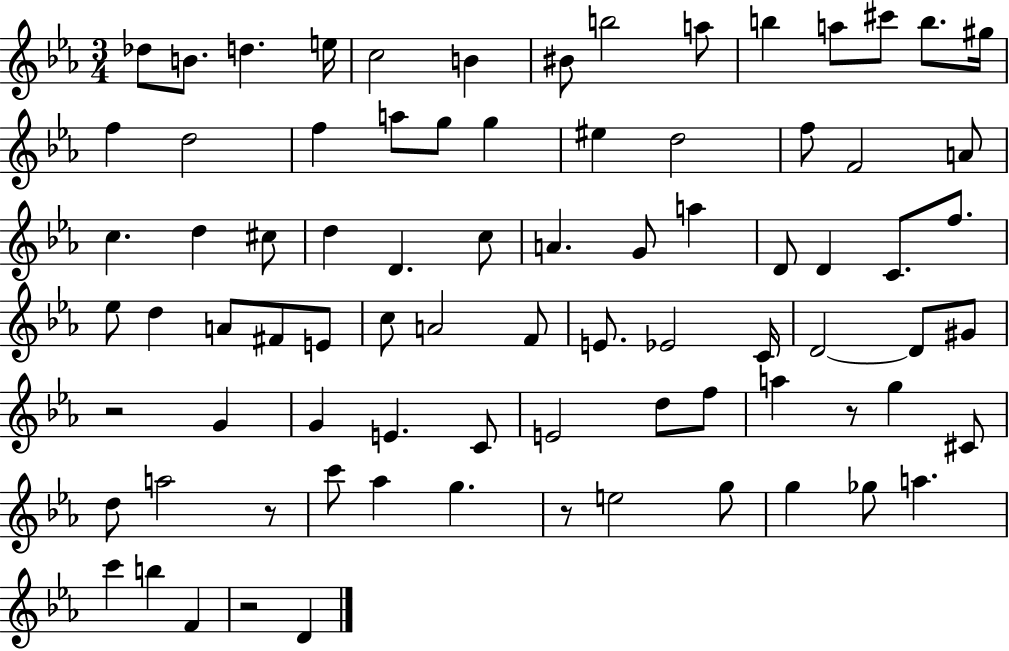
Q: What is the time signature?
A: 3/4